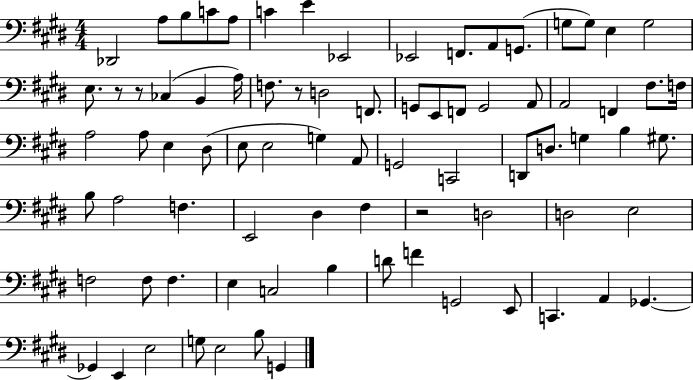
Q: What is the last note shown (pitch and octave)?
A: G2